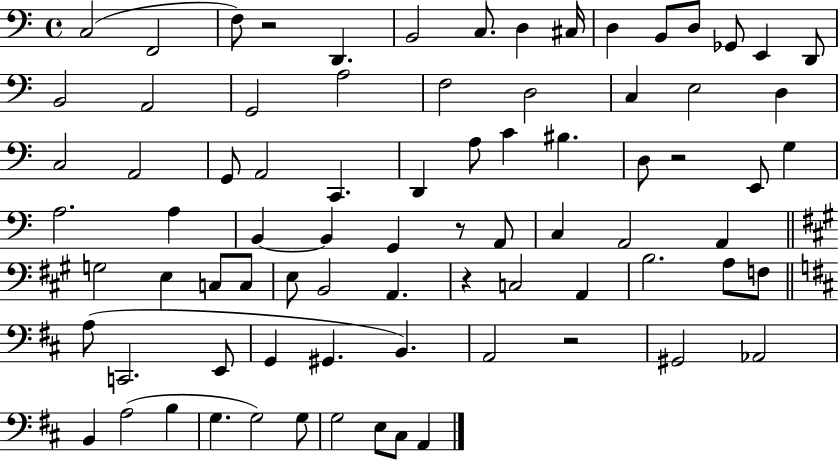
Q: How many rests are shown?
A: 5